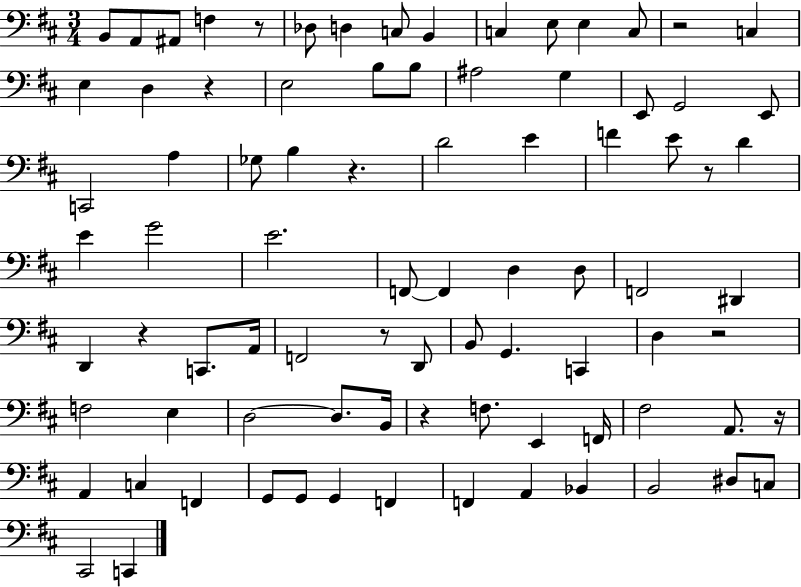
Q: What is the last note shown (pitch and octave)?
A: C2